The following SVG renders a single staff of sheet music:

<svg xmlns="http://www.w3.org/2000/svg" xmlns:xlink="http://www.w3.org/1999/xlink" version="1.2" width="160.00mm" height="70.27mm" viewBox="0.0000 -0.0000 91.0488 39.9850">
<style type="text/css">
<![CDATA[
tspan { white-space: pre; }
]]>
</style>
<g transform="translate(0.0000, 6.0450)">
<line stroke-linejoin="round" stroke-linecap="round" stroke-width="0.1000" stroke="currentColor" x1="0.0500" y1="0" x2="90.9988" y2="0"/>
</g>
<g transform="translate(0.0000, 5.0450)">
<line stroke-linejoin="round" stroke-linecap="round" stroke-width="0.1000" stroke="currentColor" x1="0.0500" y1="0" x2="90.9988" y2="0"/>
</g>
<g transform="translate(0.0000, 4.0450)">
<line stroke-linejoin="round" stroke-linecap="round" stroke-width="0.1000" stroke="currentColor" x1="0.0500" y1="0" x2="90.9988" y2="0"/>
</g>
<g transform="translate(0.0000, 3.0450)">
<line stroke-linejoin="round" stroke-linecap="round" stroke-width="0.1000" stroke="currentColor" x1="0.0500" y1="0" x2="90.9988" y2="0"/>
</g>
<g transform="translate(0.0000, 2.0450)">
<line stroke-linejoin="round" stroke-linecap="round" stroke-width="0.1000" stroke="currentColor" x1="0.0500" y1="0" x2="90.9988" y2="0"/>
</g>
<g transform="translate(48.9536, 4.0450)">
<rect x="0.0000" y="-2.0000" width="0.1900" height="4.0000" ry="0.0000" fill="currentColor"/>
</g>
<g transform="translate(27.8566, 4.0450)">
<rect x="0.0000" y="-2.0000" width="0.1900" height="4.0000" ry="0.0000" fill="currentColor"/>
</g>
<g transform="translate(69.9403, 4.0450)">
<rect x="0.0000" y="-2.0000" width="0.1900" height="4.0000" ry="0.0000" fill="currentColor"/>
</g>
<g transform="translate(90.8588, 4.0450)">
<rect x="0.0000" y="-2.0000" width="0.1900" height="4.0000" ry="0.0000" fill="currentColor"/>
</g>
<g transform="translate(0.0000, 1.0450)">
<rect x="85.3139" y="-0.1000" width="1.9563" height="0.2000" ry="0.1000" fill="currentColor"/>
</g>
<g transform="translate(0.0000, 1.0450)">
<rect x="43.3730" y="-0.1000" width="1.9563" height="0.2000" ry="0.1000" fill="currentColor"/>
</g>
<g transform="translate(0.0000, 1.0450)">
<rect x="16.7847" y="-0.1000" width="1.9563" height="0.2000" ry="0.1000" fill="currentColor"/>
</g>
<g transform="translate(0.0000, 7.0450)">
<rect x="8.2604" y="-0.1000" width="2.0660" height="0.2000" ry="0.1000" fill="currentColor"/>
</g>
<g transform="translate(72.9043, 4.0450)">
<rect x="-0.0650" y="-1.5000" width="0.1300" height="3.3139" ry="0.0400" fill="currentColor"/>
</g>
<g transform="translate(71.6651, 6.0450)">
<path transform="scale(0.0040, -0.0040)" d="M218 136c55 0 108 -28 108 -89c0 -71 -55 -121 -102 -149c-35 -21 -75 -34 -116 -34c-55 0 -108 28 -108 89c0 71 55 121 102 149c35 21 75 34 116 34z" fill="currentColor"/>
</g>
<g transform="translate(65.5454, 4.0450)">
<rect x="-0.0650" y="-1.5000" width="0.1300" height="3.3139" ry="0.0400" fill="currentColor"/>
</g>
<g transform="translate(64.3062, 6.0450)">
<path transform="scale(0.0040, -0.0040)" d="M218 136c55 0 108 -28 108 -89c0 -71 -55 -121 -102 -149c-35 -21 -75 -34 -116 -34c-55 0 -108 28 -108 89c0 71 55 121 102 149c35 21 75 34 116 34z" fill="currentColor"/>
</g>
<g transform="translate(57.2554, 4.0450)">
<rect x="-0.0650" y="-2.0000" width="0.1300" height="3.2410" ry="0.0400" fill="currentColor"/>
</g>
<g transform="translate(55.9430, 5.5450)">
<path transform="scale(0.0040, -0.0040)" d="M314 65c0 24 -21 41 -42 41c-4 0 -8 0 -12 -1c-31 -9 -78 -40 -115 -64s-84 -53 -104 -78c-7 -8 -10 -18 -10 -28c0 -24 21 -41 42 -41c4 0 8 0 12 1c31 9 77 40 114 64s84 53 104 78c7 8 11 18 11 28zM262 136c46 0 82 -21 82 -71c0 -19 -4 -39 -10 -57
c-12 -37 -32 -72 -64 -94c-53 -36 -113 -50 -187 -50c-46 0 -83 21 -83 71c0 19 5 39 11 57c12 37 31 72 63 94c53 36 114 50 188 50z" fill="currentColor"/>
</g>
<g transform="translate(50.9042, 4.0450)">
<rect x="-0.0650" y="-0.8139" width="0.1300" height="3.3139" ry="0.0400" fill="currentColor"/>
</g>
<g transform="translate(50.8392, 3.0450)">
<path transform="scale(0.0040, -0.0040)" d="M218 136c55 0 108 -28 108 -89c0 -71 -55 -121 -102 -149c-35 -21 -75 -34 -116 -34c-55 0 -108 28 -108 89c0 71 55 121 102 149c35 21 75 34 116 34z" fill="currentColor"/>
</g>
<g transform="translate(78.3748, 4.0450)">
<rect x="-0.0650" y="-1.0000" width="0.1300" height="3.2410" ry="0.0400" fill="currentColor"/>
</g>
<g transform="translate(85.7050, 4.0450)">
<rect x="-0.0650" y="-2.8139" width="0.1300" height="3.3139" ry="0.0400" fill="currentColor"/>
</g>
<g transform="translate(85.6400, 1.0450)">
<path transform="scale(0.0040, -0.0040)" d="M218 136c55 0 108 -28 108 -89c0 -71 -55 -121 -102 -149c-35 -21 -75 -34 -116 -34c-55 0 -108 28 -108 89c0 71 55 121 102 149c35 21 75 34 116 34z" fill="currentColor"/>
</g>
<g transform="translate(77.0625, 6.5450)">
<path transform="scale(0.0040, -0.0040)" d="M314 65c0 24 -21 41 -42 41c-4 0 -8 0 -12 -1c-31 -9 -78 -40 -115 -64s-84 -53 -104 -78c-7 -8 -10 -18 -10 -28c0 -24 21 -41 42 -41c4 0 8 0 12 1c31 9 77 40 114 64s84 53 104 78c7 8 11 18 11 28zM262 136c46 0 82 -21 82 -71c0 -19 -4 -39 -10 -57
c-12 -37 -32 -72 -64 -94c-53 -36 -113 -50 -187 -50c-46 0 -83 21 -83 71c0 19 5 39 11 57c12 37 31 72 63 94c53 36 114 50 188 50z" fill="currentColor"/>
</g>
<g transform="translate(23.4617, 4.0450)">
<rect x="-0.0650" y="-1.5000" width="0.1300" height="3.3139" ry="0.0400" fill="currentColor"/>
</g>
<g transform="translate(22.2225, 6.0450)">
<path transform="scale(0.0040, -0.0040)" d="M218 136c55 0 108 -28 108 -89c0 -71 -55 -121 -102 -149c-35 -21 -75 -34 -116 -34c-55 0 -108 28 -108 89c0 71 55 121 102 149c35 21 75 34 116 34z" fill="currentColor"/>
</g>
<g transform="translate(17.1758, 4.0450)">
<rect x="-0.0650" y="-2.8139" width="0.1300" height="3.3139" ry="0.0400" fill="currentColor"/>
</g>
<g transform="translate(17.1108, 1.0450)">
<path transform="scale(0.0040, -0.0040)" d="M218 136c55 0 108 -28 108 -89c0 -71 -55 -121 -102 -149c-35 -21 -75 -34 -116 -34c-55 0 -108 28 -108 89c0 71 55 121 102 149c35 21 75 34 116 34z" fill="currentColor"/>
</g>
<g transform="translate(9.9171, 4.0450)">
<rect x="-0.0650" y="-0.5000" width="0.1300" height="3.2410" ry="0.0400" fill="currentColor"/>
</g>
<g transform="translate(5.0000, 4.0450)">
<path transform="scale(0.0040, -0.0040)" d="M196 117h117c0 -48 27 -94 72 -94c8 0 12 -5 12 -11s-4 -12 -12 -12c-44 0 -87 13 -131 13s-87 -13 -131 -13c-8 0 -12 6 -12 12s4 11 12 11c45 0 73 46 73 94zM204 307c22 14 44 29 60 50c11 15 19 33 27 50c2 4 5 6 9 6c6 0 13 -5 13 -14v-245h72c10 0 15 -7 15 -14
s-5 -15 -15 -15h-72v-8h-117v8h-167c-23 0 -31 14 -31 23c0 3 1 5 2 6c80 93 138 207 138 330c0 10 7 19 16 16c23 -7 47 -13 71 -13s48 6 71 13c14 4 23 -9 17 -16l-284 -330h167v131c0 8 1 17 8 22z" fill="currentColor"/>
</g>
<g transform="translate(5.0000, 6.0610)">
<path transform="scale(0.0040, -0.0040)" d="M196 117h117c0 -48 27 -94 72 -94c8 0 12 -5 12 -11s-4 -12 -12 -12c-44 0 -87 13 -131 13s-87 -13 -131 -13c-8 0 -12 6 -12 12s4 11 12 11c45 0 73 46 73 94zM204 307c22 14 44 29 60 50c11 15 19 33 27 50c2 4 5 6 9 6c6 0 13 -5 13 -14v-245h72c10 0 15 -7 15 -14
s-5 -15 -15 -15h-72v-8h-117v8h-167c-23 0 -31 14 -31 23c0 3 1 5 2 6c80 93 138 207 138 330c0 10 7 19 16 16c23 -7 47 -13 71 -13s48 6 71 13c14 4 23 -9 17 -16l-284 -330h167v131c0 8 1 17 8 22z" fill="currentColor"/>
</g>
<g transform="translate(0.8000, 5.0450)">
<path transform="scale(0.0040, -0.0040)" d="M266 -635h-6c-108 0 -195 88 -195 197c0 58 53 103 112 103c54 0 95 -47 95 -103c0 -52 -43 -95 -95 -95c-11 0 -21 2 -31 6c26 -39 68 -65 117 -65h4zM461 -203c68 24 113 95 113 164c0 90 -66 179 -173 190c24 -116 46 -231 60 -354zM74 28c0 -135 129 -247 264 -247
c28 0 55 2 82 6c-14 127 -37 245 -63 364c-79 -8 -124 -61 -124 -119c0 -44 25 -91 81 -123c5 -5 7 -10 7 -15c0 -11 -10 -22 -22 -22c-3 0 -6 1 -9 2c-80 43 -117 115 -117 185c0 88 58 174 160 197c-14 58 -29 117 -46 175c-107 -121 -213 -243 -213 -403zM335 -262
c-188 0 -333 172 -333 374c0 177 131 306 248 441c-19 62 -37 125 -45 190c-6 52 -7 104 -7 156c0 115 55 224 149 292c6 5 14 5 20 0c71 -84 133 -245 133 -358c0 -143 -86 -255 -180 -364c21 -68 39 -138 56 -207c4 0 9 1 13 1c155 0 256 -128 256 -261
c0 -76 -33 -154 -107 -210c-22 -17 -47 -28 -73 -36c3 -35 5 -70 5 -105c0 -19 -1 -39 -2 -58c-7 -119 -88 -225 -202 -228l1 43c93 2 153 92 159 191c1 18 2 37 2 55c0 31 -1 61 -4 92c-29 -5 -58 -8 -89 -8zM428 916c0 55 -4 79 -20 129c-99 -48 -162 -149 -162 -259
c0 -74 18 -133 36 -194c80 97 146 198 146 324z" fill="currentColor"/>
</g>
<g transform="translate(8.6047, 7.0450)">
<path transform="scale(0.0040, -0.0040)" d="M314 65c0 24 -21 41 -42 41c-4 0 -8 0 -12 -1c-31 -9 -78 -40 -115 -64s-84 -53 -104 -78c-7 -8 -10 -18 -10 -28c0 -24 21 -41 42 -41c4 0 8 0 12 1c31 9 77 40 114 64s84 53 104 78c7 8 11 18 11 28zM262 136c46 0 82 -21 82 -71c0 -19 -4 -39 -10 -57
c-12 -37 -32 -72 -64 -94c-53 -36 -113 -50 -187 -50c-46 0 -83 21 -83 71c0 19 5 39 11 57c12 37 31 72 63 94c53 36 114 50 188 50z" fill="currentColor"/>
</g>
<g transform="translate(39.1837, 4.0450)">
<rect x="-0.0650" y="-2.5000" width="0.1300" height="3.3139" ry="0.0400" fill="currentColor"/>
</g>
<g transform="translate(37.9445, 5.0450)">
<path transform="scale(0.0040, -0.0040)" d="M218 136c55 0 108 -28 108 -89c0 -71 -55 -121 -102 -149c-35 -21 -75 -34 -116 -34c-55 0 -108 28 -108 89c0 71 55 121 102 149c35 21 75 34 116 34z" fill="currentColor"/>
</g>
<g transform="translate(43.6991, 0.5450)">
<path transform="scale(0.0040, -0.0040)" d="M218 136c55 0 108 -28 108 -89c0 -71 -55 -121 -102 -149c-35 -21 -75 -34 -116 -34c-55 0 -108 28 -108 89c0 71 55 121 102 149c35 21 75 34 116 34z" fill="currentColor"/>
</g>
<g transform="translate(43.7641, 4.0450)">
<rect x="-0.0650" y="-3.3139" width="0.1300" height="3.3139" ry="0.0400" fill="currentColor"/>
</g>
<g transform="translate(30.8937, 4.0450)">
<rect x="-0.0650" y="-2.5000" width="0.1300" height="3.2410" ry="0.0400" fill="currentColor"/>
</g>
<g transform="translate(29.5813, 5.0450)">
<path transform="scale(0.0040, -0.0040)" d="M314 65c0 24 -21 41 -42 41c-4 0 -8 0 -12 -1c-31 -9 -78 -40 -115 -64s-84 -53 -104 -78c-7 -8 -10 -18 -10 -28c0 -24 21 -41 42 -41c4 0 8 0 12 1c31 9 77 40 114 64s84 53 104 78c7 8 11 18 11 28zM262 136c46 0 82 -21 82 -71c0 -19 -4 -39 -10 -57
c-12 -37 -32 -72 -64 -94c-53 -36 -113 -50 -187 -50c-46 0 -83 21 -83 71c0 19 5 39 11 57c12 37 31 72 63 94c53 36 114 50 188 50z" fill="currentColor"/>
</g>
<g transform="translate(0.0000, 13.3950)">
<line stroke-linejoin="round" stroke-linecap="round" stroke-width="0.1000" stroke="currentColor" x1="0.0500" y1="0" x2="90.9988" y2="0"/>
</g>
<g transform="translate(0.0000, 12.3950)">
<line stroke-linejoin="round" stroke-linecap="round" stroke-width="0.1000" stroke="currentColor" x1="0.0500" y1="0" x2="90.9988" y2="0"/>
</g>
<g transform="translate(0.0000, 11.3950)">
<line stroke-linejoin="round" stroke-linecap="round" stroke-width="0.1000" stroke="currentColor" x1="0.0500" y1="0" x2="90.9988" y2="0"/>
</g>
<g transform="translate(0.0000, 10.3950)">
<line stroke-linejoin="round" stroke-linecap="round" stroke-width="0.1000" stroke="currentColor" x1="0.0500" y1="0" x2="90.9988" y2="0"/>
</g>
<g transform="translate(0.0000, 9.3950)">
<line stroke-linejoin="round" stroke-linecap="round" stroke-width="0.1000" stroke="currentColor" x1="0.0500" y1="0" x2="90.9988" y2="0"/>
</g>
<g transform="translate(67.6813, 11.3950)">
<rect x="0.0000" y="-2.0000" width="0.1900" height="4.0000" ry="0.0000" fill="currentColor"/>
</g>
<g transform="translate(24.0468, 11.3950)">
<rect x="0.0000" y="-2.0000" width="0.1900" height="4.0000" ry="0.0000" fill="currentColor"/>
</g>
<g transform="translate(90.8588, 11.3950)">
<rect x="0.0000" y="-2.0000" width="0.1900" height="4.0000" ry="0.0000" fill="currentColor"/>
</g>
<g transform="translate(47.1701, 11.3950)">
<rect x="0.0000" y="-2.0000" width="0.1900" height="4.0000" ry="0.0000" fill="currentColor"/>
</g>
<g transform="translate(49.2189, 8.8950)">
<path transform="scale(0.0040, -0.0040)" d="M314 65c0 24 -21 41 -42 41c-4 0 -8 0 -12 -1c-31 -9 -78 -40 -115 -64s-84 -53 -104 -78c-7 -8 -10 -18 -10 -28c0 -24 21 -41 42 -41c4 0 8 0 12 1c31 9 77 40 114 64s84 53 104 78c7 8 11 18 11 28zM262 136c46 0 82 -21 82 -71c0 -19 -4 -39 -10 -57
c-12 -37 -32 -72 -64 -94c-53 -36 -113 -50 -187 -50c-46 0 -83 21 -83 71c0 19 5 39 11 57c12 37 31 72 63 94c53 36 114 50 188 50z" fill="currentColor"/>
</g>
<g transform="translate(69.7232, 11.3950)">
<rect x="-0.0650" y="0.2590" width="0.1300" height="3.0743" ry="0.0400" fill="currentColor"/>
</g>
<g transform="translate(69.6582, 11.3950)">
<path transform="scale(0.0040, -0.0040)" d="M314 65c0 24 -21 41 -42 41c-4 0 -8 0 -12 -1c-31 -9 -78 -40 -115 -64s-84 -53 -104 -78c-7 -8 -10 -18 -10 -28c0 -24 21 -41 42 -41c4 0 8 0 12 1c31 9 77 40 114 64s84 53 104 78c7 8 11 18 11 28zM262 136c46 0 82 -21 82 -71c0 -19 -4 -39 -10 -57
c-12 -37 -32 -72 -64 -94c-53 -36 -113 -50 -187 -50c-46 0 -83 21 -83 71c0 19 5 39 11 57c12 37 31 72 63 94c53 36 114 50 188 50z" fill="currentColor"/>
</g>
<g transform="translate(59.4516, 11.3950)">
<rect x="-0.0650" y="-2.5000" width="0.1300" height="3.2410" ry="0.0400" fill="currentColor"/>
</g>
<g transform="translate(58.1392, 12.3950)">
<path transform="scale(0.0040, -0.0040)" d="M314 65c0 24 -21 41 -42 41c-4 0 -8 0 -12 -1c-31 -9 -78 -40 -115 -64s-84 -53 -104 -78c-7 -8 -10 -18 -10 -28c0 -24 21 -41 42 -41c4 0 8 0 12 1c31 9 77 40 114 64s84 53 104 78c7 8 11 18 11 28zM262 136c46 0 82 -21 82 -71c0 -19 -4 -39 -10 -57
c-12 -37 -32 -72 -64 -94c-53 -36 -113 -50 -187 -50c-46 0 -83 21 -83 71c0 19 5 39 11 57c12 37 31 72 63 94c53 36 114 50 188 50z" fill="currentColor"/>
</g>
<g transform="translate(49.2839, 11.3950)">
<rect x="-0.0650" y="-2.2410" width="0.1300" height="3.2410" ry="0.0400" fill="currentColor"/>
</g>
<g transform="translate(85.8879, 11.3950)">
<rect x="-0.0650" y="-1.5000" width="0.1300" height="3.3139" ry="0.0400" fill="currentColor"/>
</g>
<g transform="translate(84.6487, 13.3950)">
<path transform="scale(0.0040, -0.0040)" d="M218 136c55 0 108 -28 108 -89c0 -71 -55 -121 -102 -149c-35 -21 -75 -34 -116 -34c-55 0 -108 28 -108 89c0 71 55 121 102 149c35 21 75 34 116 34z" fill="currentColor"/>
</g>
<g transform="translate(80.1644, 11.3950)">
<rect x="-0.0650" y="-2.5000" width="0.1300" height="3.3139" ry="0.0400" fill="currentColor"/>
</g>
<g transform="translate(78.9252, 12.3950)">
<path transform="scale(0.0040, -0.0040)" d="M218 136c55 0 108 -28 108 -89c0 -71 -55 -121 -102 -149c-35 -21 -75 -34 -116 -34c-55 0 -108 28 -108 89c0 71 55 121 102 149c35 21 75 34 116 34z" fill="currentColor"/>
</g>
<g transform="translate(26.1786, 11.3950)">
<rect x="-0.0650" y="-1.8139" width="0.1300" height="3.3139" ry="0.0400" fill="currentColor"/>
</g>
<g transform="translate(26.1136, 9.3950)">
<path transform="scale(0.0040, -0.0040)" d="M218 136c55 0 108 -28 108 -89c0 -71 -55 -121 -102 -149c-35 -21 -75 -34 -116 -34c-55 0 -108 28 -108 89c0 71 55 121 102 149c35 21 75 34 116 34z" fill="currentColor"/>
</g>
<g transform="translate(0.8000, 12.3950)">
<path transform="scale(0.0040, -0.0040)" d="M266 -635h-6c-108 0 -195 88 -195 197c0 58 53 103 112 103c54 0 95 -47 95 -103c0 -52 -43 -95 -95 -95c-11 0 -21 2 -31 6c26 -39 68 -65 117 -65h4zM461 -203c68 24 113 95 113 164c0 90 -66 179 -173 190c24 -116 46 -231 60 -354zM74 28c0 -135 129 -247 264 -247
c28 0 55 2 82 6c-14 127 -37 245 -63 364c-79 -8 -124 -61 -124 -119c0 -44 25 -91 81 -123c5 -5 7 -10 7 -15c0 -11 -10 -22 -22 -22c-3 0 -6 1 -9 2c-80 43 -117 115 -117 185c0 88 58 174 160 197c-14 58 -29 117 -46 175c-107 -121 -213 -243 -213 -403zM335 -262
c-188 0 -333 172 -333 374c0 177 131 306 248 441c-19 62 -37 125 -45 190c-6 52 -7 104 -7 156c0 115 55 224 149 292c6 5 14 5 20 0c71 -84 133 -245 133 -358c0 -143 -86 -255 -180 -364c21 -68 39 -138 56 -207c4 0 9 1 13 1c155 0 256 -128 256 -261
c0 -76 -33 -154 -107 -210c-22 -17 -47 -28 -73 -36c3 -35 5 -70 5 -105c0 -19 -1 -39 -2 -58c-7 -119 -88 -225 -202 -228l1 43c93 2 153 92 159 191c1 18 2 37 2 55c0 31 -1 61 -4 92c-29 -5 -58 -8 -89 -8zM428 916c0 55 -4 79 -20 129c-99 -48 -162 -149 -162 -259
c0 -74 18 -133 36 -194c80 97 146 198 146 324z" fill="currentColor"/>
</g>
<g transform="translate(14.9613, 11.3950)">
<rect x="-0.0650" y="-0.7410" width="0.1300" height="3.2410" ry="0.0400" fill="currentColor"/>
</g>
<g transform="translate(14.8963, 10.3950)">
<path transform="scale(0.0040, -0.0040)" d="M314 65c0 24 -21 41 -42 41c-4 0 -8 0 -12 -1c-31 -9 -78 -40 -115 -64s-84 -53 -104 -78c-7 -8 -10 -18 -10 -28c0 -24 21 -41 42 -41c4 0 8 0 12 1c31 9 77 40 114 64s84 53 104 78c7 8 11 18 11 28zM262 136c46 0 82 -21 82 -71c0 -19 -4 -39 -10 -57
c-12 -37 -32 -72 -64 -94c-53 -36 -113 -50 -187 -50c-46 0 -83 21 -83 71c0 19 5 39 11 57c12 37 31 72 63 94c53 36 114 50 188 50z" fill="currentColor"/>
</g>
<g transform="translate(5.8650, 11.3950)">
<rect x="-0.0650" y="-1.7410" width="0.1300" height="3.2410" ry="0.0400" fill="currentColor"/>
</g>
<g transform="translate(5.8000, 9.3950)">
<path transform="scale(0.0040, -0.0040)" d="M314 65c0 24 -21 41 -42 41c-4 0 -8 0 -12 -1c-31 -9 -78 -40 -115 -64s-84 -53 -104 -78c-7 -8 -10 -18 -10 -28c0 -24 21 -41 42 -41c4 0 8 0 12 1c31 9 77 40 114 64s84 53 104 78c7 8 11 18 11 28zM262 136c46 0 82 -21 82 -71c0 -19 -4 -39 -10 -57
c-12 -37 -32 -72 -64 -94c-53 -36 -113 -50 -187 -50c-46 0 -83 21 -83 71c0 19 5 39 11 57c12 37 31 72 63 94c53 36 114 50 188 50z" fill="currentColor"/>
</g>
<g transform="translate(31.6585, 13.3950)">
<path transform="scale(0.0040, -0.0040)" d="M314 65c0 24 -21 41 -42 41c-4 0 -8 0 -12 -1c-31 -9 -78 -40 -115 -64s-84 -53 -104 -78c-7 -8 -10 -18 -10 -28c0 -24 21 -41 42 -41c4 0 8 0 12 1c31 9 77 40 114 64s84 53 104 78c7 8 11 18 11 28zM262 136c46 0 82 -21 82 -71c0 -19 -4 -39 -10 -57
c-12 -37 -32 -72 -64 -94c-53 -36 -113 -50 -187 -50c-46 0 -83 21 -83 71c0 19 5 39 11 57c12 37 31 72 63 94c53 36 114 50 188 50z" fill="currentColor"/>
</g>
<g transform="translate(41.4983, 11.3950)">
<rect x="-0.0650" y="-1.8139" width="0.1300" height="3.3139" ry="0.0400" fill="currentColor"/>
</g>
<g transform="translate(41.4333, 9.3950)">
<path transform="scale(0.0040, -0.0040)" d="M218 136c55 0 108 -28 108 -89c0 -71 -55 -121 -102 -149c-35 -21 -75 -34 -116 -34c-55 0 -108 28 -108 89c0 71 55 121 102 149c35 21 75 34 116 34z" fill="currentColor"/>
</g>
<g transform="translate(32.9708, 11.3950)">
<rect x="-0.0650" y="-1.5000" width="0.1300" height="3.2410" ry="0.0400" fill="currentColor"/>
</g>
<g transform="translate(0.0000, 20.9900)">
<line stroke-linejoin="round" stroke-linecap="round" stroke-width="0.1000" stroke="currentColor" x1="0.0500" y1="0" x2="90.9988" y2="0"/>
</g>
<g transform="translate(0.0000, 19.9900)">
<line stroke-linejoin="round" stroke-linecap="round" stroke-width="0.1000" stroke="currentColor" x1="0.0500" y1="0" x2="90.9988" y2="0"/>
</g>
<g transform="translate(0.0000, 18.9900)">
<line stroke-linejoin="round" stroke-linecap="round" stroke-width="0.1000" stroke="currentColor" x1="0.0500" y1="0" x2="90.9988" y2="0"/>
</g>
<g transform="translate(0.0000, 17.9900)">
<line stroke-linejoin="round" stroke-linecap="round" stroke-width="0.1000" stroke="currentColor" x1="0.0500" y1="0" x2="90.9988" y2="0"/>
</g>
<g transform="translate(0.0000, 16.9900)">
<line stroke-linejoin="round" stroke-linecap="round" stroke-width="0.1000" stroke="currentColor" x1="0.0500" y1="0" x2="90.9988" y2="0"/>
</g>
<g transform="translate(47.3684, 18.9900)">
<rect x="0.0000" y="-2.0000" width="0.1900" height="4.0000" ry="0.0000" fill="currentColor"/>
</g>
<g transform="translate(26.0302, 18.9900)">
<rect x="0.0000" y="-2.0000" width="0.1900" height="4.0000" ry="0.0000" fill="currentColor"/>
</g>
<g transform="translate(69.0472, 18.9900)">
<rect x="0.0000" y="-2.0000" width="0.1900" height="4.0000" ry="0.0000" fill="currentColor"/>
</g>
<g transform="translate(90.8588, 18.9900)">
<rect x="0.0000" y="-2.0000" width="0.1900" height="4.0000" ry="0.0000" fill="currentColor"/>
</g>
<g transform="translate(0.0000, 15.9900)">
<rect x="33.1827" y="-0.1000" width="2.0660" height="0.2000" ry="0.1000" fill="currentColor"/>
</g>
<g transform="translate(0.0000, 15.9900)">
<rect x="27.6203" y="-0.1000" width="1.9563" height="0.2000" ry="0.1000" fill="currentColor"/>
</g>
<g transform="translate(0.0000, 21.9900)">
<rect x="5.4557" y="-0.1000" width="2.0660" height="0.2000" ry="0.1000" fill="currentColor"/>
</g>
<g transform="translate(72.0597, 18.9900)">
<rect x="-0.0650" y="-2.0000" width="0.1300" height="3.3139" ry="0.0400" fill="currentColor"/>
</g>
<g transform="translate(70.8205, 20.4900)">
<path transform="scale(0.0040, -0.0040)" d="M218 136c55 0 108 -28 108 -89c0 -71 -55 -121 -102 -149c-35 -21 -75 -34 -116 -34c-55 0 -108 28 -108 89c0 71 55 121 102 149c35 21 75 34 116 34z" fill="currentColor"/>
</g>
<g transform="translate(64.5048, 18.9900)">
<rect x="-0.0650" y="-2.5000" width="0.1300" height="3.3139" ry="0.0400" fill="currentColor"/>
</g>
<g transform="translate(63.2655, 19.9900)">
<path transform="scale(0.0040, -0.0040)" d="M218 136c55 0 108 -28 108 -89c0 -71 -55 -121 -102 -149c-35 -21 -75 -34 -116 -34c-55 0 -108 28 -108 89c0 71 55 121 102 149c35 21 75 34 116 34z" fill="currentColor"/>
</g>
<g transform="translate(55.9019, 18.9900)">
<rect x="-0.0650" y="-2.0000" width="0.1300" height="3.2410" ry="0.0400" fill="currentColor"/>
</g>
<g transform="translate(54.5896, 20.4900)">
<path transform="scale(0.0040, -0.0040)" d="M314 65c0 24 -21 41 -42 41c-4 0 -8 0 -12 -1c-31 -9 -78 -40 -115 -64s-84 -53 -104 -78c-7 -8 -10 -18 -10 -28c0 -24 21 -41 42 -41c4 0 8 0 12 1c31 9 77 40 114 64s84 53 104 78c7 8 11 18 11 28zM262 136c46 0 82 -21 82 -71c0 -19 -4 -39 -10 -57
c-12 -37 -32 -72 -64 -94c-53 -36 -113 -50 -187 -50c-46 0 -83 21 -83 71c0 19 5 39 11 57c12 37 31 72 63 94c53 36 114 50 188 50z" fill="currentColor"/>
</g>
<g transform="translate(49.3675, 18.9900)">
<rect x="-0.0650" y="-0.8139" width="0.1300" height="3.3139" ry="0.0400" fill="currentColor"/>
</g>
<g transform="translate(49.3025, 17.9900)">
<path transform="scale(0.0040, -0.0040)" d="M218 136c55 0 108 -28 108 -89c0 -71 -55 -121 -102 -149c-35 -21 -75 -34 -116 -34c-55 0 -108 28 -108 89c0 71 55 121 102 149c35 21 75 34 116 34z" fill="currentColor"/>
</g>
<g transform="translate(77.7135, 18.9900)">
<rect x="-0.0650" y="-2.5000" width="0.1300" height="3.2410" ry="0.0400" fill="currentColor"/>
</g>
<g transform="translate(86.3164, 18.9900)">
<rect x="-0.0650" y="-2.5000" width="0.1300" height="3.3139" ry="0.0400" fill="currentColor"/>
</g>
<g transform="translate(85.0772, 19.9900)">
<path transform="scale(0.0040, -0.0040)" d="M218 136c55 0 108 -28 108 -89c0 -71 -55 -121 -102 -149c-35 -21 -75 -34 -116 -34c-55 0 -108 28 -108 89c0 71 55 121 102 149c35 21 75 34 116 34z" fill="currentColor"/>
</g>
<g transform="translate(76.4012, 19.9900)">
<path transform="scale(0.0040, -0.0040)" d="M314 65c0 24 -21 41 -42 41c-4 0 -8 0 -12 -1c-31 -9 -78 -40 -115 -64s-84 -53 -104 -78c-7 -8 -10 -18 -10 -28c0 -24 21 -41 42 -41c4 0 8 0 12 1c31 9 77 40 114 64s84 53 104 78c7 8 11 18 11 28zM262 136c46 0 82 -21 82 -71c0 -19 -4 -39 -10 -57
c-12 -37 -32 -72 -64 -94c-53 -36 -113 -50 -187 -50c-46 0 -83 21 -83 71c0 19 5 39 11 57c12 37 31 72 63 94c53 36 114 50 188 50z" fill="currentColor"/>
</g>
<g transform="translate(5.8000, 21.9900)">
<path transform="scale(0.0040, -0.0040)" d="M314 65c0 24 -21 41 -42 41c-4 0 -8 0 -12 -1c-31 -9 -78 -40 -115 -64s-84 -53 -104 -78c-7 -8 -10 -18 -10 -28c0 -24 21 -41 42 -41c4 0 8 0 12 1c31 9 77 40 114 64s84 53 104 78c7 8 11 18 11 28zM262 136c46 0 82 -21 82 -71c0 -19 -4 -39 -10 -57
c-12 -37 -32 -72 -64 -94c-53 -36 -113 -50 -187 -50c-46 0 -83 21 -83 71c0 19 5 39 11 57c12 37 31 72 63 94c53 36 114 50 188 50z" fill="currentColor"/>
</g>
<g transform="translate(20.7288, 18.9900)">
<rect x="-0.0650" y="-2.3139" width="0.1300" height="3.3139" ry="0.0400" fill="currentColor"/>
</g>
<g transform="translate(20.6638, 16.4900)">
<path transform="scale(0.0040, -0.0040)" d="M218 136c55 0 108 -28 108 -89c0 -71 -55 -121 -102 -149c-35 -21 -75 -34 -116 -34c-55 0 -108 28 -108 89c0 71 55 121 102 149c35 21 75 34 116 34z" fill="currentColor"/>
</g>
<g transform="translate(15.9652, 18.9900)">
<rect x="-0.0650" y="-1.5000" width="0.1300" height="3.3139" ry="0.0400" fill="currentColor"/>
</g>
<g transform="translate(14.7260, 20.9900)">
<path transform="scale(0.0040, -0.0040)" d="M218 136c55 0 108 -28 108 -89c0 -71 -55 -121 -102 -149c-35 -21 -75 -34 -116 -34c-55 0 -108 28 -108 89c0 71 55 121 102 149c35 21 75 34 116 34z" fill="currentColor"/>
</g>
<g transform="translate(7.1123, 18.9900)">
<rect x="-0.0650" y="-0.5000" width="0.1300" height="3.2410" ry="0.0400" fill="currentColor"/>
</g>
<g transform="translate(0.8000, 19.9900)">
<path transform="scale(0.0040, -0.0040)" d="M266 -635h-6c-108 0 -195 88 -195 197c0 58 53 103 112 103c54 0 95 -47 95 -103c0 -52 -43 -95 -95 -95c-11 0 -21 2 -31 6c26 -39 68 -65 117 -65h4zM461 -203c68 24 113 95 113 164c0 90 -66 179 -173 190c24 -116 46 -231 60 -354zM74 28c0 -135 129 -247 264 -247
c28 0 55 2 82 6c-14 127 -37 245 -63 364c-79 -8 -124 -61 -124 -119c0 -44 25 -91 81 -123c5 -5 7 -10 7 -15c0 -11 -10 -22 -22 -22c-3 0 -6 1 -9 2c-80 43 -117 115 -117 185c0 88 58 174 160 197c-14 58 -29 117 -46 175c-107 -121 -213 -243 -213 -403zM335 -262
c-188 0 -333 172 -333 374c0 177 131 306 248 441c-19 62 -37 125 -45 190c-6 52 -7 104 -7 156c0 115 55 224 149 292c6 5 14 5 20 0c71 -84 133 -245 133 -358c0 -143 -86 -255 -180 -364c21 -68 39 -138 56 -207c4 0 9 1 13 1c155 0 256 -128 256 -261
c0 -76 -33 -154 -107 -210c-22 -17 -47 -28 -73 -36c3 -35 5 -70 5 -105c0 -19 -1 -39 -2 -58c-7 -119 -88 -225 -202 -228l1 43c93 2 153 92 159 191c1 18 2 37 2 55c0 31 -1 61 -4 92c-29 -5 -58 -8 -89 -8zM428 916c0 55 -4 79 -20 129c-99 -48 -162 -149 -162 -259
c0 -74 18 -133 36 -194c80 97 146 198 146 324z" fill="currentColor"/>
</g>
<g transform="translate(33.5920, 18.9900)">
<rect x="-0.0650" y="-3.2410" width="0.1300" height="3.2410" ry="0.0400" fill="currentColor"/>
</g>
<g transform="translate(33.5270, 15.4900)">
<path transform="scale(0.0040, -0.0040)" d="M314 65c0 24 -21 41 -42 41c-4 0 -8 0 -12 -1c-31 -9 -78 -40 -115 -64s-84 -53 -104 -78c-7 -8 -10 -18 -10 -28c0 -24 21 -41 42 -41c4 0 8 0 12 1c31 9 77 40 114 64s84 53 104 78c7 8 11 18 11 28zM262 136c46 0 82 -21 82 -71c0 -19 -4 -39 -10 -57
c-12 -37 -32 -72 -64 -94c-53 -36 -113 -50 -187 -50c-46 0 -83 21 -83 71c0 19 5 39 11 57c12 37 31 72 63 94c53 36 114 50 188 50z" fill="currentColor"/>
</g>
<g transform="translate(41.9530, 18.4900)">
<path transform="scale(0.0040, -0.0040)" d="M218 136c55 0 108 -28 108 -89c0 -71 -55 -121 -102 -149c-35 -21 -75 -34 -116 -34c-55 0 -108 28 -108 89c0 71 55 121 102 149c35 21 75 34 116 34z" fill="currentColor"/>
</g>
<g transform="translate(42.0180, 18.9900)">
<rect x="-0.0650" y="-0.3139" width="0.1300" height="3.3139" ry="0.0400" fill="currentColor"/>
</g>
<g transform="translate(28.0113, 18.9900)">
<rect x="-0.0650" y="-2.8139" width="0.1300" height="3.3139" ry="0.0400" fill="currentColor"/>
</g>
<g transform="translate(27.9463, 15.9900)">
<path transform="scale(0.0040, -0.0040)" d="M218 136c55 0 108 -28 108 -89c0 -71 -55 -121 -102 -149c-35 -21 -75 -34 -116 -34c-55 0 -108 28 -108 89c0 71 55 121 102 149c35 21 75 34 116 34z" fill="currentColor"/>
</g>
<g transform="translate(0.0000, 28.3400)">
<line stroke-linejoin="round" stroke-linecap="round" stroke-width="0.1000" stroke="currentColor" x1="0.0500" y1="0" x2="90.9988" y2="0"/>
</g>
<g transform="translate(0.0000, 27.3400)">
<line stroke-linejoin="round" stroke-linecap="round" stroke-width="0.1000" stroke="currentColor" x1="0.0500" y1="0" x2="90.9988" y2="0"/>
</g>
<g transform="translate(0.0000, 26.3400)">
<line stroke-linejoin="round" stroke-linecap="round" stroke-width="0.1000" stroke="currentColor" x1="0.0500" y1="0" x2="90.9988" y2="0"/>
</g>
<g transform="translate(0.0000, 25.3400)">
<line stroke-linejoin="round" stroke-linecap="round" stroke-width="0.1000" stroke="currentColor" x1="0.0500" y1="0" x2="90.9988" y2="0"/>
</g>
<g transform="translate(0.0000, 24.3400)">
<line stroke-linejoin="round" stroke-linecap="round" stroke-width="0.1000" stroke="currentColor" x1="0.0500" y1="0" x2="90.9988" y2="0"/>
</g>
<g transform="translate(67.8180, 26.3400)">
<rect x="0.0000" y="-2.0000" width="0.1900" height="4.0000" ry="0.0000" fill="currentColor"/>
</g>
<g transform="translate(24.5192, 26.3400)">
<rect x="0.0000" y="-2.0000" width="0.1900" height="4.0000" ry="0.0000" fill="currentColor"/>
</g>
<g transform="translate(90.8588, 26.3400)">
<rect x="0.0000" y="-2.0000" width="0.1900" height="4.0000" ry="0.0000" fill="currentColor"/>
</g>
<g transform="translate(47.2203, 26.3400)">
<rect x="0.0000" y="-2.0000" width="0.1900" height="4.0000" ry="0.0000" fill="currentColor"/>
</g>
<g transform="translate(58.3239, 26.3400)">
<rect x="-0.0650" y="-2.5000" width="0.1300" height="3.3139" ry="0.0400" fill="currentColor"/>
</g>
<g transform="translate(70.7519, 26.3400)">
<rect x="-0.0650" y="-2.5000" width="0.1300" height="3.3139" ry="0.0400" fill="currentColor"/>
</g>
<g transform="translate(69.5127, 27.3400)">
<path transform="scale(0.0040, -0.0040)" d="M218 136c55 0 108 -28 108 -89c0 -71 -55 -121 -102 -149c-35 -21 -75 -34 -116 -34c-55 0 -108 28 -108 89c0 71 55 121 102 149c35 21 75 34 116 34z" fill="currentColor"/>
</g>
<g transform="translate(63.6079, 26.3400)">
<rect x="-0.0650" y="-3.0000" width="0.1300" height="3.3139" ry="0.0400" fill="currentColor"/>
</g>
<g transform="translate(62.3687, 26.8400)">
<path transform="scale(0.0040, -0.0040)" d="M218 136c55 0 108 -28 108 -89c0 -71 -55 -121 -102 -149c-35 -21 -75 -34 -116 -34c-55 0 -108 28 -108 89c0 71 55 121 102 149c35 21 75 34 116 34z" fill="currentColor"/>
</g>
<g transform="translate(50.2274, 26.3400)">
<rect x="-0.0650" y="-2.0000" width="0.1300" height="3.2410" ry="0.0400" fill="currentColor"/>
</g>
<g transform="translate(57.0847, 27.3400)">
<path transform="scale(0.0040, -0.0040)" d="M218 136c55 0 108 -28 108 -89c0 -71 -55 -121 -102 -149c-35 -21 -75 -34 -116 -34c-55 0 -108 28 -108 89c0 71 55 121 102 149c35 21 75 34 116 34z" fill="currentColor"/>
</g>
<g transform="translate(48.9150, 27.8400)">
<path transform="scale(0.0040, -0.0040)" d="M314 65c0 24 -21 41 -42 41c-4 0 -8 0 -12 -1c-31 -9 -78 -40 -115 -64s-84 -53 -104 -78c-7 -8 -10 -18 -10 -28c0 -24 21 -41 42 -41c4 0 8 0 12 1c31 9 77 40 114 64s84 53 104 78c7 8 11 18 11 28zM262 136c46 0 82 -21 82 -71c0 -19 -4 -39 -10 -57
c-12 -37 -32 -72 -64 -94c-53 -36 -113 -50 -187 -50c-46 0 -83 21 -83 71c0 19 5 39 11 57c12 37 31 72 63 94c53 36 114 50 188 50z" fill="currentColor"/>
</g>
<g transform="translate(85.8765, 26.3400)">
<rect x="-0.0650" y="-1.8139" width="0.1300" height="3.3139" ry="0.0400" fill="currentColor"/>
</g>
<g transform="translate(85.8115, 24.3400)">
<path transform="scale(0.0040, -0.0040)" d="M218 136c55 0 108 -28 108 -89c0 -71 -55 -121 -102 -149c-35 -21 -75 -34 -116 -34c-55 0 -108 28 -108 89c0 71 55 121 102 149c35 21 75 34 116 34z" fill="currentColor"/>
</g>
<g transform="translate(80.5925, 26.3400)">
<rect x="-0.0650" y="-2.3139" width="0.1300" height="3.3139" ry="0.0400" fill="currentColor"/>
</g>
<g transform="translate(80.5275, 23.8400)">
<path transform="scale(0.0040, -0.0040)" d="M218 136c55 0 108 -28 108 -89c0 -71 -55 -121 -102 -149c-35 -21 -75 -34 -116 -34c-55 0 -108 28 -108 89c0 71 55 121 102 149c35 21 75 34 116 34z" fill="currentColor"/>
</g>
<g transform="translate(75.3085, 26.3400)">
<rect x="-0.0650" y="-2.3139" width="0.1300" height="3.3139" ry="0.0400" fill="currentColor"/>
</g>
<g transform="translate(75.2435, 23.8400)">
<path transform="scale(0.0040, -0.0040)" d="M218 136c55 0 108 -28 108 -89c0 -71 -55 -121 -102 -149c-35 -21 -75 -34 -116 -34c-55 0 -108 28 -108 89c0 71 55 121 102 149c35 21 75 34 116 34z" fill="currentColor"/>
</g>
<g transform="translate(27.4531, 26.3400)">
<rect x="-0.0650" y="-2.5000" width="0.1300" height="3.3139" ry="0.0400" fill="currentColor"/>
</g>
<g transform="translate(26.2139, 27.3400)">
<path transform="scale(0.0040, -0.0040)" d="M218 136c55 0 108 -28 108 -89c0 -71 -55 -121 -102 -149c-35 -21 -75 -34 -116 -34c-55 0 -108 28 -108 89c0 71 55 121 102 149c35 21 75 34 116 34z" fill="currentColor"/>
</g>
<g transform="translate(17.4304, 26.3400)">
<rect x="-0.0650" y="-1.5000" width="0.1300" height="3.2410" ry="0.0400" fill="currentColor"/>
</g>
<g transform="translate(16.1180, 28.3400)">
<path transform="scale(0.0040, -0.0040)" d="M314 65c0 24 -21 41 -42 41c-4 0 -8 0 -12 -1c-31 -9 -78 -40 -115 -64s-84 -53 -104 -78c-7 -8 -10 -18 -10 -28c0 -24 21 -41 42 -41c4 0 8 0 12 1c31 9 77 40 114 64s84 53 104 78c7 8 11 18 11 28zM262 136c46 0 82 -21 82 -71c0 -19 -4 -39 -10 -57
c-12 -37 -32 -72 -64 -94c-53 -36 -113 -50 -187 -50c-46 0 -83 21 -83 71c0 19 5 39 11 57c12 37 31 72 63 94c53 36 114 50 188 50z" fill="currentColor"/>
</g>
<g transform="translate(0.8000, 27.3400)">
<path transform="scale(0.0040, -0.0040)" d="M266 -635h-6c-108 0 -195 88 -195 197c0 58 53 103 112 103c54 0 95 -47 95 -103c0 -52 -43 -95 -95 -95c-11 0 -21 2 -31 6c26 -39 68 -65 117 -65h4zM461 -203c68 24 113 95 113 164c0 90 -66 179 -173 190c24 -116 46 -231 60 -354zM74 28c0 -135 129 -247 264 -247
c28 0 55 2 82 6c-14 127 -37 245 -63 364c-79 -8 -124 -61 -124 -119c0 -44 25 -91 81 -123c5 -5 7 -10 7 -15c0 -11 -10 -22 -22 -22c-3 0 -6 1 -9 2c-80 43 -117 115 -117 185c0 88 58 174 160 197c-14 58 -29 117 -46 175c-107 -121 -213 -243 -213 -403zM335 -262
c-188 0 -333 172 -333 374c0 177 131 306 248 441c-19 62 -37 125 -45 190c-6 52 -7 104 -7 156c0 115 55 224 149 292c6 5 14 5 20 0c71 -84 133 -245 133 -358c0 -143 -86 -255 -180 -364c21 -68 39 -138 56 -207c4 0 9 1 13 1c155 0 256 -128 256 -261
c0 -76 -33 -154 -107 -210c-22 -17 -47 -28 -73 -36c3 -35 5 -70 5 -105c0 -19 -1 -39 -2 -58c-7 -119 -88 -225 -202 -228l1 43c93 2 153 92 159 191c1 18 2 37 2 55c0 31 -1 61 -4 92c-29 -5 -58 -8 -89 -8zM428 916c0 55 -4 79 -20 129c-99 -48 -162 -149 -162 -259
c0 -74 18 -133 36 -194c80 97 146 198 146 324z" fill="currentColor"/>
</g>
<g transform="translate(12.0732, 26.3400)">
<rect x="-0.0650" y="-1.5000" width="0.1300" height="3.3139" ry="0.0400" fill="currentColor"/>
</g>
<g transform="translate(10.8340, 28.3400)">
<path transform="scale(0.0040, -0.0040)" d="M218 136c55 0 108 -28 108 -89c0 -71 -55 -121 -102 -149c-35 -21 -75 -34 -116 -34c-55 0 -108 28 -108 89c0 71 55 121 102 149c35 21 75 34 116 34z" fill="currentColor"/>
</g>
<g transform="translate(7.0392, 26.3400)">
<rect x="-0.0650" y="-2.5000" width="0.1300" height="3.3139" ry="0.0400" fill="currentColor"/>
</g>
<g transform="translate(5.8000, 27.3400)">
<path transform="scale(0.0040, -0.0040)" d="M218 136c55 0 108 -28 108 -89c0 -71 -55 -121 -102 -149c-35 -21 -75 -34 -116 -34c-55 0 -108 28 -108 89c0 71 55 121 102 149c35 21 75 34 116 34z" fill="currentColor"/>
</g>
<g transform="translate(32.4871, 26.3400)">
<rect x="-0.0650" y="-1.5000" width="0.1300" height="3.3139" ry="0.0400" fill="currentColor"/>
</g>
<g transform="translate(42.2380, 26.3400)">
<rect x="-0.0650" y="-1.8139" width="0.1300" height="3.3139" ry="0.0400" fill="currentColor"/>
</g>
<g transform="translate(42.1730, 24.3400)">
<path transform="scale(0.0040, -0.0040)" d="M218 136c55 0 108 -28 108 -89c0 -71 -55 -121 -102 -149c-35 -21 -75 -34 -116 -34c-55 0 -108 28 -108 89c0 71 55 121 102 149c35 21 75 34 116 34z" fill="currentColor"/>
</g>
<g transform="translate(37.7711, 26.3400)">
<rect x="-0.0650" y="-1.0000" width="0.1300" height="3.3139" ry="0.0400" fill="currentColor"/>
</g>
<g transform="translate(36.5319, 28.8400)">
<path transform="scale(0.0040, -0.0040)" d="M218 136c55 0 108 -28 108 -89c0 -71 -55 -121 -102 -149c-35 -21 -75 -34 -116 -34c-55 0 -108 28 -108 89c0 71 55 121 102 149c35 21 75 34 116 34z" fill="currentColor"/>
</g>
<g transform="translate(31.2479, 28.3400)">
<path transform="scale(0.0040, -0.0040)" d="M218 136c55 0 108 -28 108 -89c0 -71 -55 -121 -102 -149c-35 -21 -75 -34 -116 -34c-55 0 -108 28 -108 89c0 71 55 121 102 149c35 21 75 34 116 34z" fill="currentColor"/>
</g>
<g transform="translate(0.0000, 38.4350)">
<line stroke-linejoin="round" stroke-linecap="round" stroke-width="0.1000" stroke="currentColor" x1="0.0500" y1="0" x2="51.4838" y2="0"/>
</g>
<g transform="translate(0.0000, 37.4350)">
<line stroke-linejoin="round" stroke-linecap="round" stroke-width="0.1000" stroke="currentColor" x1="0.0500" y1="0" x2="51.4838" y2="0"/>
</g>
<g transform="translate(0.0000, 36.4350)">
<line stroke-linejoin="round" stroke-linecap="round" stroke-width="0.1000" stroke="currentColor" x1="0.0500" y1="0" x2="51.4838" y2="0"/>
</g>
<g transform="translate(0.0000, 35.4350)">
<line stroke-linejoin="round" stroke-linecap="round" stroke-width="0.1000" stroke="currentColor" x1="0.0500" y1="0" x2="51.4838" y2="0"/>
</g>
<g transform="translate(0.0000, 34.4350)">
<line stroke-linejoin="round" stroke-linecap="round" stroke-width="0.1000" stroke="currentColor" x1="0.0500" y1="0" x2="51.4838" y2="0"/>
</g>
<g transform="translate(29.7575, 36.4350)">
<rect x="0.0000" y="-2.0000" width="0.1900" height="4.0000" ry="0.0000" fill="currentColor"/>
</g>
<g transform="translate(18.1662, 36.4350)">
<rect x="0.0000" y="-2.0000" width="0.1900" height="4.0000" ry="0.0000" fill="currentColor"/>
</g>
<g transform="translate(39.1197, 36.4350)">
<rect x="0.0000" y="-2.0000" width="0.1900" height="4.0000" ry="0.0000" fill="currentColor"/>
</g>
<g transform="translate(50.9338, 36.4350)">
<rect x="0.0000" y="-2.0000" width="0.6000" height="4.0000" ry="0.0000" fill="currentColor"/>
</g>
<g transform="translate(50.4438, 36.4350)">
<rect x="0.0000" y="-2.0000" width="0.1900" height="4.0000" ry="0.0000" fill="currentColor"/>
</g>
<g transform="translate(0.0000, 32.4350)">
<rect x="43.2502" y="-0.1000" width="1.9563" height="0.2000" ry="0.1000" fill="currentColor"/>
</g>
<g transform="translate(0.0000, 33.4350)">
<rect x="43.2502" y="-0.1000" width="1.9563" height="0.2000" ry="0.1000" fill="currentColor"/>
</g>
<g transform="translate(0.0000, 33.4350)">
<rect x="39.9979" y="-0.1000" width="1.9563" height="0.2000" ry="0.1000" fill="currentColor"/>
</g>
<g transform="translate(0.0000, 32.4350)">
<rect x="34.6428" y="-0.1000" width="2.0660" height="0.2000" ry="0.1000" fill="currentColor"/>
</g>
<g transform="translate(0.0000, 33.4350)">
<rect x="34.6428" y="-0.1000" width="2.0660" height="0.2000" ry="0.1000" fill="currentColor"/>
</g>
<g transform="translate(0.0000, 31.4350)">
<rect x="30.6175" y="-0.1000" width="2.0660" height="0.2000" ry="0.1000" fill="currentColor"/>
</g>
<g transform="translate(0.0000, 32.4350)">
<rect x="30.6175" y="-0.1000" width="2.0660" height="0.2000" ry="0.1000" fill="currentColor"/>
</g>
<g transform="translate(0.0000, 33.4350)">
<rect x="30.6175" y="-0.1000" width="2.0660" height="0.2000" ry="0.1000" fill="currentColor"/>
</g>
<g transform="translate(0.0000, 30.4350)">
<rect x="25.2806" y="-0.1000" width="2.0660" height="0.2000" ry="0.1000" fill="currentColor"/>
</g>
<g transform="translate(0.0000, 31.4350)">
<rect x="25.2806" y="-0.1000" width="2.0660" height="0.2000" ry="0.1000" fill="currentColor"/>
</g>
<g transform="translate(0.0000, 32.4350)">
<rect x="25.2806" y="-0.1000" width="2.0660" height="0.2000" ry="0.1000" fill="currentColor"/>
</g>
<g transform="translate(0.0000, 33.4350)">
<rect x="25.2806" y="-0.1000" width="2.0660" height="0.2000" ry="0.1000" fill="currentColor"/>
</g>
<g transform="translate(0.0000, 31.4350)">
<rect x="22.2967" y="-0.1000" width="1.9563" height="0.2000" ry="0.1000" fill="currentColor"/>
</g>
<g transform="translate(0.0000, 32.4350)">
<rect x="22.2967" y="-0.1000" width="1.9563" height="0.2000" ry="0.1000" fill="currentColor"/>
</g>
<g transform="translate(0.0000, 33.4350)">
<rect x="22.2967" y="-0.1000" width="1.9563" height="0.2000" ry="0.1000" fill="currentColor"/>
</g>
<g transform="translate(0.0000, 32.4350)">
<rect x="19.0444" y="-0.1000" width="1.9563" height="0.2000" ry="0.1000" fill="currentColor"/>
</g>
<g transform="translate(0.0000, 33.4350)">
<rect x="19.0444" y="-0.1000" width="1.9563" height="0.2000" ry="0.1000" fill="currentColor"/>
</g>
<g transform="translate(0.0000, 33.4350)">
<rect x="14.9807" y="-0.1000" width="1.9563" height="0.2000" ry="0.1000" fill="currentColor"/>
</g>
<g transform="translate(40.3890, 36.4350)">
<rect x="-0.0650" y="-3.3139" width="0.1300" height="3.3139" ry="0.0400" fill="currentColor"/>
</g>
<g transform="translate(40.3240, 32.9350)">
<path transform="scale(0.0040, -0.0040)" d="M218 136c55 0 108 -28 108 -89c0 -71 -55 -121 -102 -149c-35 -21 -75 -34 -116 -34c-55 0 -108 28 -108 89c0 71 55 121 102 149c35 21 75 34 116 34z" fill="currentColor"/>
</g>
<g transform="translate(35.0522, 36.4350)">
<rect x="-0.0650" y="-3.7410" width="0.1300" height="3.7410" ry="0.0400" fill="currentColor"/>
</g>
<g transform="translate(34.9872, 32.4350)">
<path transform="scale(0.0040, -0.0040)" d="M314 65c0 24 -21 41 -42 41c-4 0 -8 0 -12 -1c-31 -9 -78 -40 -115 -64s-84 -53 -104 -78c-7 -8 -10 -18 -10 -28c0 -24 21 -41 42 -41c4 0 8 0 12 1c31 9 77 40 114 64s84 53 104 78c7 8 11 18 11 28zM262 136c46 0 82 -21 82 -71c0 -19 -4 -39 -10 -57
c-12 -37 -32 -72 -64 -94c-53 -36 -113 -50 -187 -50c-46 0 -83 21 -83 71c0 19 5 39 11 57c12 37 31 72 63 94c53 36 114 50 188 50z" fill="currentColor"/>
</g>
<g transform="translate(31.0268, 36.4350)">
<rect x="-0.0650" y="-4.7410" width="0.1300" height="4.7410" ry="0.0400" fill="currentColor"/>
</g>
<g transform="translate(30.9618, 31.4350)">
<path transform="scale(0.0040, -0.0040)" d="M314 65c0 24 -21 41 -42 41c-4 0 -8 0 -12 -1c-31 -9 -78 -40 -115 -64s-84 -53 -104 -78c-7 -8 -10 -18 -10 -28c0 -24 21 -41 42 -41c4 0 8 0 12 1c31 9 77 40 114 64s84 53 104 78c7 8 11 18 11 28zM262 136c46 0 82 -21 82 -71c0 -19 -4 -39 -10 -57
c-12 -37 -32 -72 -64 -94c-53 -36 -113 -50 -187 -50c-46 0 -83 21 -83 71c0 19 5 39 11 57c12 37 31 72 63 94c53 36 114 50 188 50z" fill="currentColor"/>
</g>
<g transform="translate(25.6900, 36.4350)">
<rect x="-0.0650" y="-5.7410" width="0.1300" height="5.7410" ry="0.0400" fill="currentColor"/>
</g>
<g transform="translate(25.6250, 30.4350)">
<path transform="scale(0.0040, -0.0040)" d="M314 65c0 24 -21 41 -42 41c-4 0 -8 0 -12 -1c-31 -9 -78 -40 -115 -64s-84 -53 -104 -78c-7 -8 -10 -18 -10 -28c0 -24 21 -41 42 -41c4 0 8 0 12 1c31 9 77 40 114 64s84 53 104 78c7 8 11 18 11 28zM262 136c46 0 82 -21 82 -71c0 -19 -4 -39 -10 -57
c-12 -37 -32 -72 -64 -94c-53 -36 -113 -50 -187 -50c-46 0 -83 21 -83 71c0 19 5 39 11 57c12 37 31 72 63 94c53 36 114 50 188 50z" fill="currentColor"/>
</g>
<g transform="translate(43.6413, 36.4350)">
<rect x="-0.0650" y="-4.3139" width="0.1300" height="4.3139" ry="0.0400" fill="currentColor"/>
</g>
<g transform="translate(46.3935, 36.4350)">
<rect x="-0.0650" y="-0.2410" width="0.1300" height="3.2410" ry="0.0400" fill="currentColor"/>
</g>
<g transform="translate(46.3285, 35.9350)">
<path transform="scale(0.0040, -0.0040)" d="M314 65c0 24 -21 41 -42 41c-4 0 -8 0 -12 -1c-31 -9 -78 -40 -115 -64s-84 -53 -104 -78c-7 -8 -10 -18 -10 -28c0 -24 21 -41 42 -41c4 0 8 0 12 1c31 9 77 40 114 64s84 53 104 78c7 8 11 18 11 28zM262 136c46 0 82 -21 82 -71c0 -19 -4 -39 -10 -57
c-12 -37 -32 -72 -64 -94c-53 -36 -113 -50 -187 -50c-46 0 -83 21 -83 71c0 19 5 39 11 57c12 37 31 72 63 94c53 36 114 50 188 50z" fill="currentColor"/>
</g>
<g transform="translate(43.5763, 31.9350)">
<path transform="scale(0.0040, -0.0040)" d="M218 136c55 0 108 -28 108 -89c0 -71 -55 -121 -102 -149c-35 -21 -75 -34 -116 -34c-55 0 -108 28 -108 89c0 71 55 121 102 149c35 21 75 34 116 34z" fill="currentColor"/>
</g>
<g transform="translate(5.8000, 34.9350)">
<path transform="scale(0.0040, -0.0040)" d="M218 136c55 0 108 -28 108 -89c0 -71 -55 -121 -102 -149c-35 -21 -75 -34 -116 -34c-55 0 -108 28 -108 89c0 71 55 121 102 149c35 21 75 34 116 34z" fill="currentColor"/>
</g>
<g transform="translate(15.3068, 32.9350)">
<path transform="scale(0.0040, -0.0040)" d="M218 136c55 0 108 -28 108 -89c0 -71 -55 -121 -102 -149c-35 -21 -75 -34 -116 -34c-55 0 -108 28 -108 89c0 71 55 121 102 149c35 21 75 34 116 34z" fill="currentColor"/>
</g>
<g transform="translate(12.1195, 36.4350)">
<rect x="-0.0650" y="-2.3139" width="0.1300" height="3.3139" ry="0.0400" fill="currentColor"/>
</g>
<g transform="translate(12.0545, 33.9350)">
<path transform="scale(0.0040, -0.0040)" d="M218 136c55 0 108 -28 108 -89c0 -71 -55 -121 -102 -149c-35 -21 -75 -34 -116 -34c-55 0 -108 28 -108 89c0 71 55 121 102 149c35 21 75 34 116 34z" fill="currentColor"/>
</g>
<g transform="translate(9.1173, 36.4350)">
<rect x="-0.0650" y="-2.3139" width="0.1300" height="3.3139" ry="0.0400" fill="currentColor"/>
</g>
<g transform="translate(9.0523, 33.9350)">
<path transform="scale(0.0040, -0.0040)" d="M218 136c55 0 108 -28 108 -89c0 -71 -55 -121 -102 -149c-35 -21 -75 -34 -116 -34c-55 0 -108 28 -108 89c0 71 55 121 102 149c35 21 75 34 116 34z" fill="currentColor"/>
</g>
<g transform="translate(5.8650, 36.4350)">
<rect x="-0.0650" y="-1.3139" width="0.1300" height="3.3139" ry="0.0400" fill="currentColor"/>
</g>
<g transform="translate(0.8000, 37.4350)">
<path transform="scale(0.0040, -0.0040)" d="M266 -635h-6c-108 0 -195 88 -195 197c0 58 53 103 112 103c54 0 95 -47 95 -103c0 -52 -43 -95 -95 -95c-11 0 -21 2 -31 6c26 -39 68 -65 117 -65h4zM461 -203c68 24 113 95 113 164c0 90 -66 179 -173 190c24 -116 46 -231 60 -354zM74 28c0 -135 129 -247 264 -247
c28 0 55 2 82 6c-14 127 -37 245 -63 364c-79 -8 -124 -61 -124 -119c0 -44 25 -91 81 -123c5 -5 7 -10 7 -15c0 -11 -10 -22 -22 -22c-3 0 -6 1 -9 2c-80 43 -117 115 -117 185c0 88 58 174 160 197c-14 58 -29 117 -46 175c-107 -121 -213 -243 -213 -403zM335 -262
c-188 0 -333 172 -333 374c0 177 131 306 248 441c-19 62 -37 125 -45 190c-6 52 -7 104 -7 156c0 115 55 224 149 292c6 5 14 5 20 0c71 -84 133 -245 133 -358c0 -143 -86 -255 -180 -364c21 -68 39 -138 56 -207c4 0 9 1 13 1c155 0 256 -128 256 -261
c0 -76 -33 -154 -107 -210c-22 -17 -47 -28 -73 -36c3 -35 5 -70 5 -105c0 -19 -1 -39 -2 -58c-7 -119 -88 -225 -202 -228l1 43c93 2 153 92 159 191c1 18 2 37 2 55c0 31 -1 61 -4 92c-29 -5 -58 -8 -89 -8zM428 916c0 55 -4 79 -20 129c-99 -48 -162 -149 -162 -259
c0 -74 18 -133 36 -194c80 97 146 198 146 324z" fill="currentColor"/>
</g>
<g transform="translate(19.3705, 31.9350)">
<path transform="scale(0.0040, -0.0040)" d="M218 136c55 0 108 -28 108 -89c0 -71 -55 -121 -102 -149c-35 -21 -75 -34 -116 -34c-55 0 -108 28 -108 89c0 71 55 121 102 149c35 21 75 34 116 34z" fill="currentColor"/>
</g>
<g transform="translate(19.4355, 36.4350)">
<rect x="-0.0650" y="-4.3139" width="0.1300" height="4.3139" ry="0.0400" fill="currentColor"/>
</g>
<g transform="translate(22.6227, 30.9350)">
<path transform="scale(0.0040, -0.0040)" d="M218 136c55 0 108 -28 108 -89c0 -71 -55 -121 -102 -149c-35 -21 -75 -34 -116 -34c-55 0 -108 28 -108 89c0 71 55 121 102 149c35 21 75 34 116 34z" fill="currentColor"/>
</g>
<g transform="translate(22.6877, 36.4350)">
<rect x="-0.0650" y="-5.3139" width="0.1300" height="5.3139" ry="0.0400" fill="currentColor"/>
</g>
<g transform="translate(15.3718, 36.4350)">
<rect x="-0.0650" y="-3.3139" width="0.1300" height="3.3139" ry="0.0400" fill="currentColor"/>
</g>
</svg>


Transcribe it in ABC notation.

X:1
T:
M:4/4
L:1/8
K:C
C4 a2 E2 | G4 G2 b2 | d2 F4 E2 | E2 D4 a2 |
f4 d4 | f2 E4 f2 | g4 G4 | B4 G2 E2 |
C4 E2 g2 | a2 b4 c2 | d2 F4 G2 | F2 G4 G2 |
G2 E2 E4 | G2 E2 D2 f2 | F4 G2 A2 | G2 g2 g2 f2 |
e2 g2 g2 b2 | d'2 f'2 g'4 | e'4 c'4 | b2 d'2 c4 |]